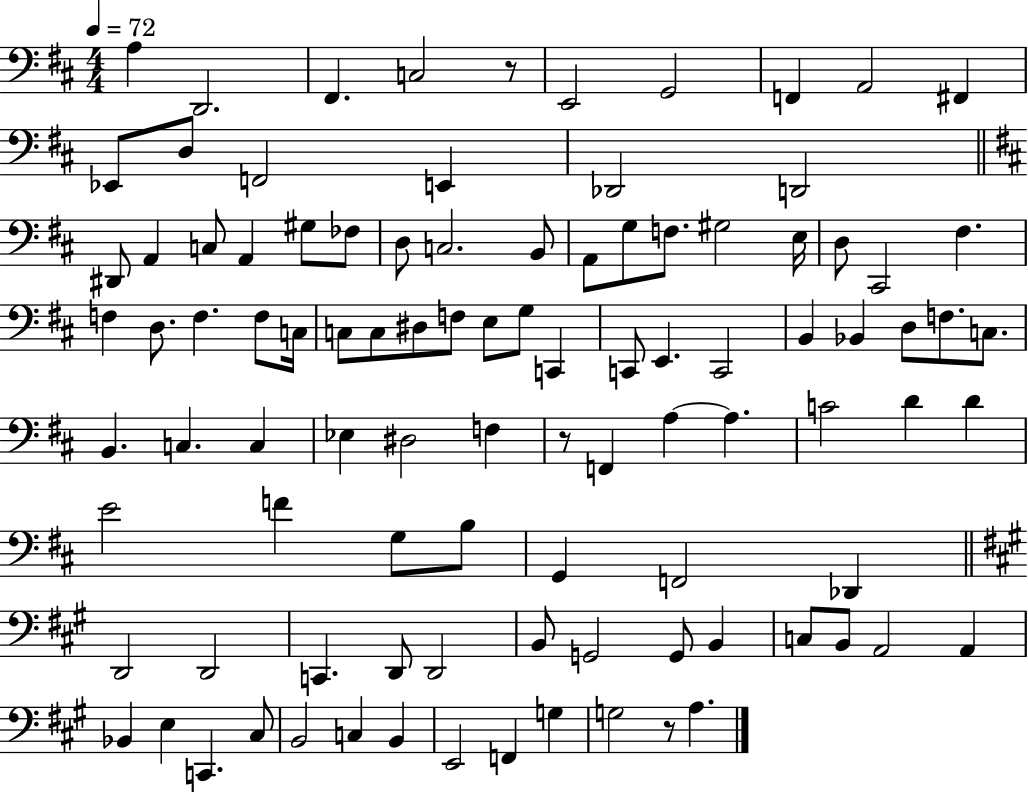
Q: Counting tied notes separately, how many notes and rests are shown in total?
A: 99